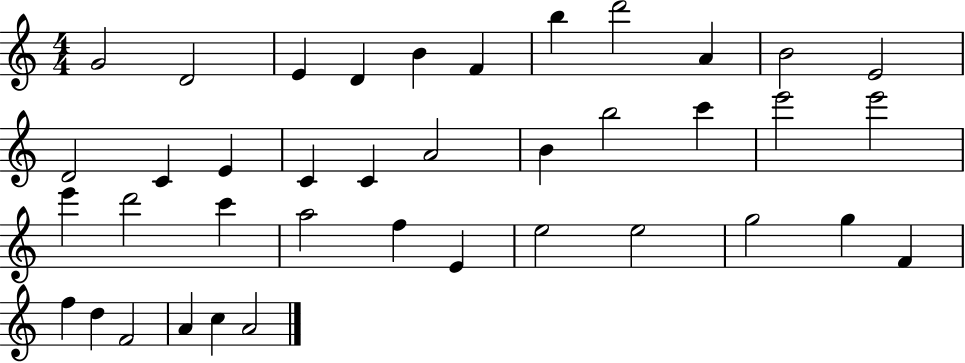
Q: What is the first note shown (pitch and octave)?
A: G4